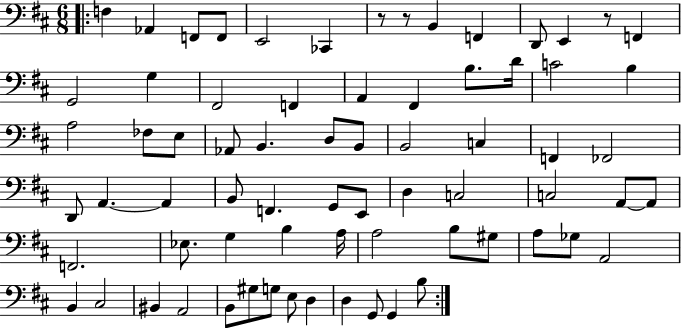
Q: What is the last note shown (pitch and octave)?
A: B3